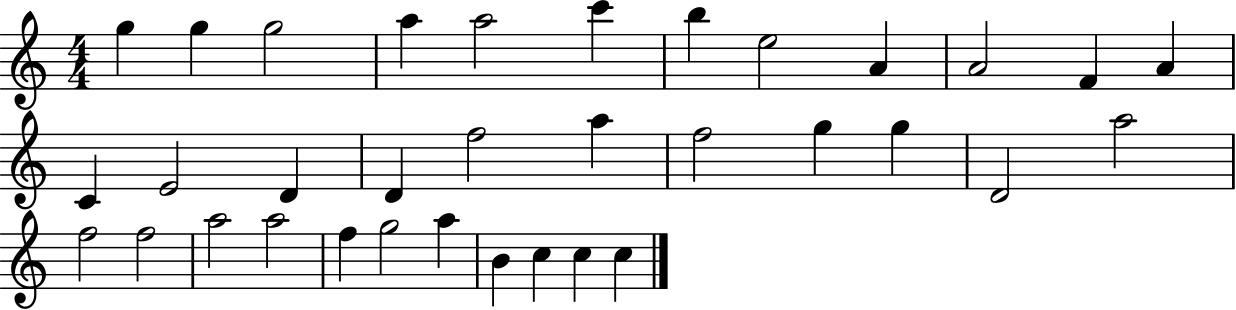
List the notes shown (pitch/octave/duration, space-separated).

G5/q G5/q G5/h A5/q A5/h C6/q B5/q E5/h A4/q A4/h F4/q A4/q C4/q E4/h D4/q D4/q F5/h A5/q F5/h G5/q G5/q D4/h A5/h F5/h F5/h A5/h A5/h F5/q G5/h A5/q B4/q C5/q C5/q C5/q